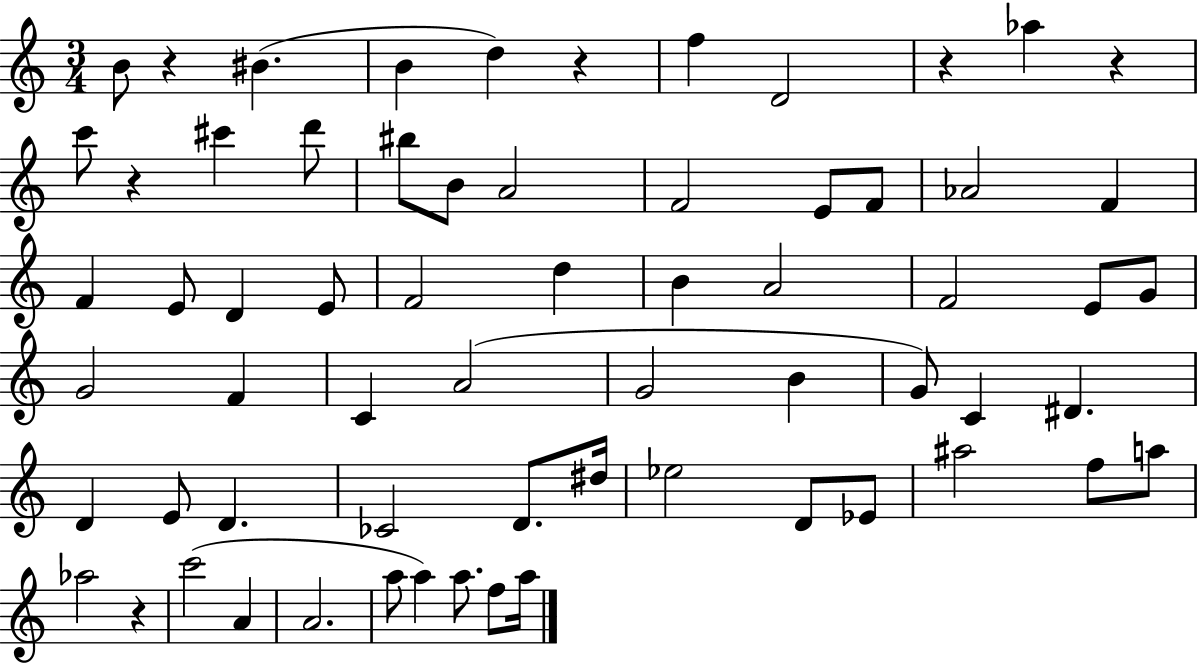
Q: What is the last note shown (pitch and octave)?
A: A5